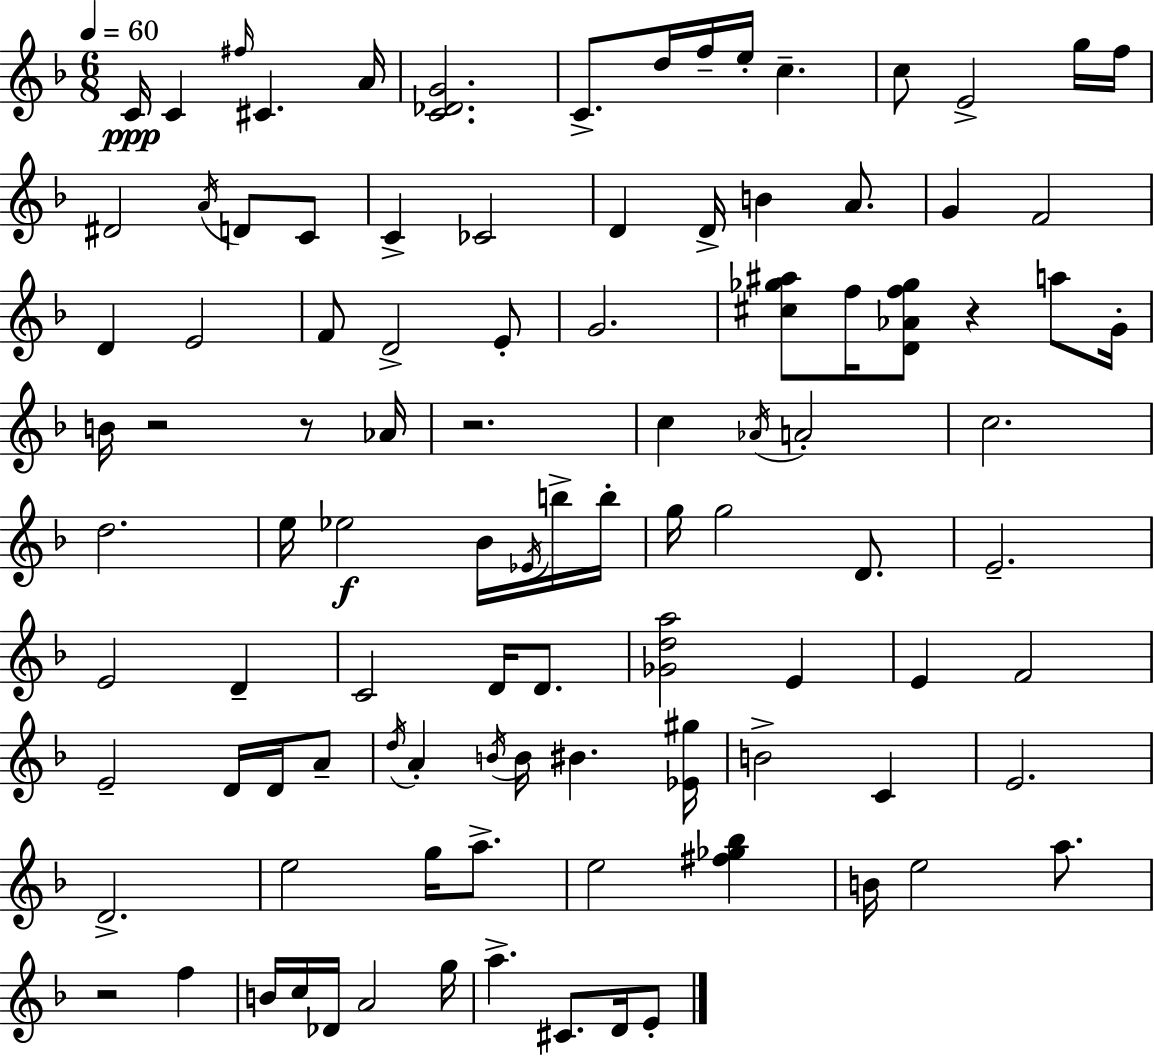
X:1
T:
M:6/8
L:1/8
Q:1/4=60
K:Dm
!ppp!C/2 C2 {^f/2} ^C3 A/2 | [C_DG]6 | !accent!C3/2 d/2 !tenuto!f/2 .e/2 !tenuto!c3 | c !accent!E4 g/2 f/2 |
^D4 {/A/2} =D C | !accent!C2 _C4 | D2 !accent!D/2 =B2 A3/2 | G2 F4 |
D2 E4 | F !accent!D4 .E | G6 | [^c_g^a] f/2 [D_Af_g] z2 =a .=G/2 |
=B/2 z4 z _A/2 | z6 | c2 {/_A/2} .=A4 | c6 |
d6 | e/2 !f!_e4 B/2 {/_E/2} !accent!=b/2 .=b/2 | g/2 g4 D3/2 | !tenuto!E6 |
E4 !tenuto!D2 | C4 D/2 D3/2 | [_Gda]4 E2 | E2 F4 |
!tenuto!E4 D/2 D/2 !tenuto!A | {/d/2} .A2 {/=B/2} =B/2 ^B3 [_E^g]/2 | !accent!=B4 C2 | E6 |
!accent!D6 | e4 g/2 !accent!a3/2 | e4 [^f_gb]2 | =B/2 e4 a3/2 |
z4 f2 | =B/2 c/2 _D/2 A4 g/2 | !accent!a3 ^C3/2 D/2 .E |]